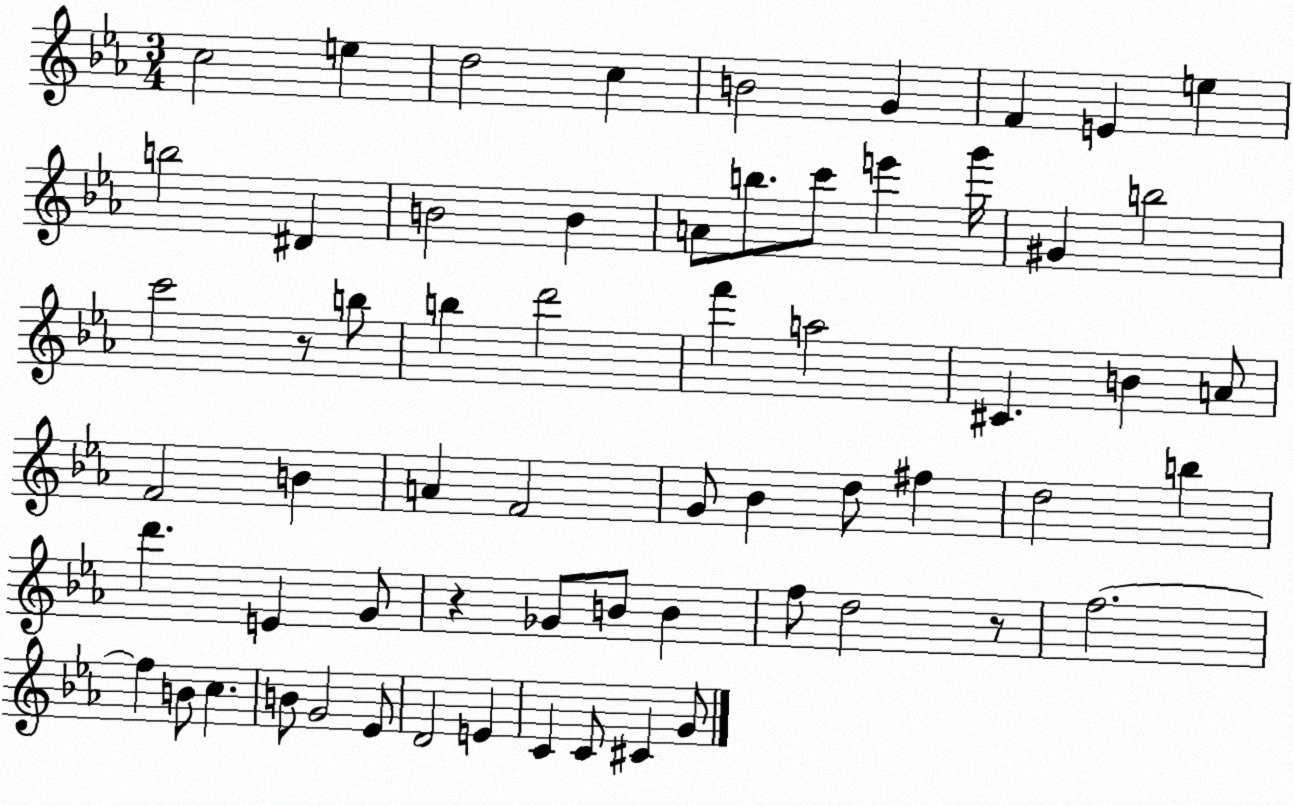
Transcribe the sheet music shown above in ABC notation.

X:1
T:
M:3/4
L:1/8
K:Eb
c4 =e2 | d4 c2 | =B4 G2 | F2 =E2 =e2 |
=b4 ^D2 | =B4 =B2 | =A =b3/2 c' =e'2 g'/2 | ^G2 =b4 |
c'4 z =b | =b2 d'4 | f'2 =a4 | ^C3 =B2 =A |
F4 =B2 | =A2 F4 | G B2 d ^f2 | d4 =b2 |
d'3 =E2 G | z2 _G =B =B2 | f d4 z | f6- |
f2 =B c3 | =B G4 E | D4 =E2 | C2 C ^C2 G |]